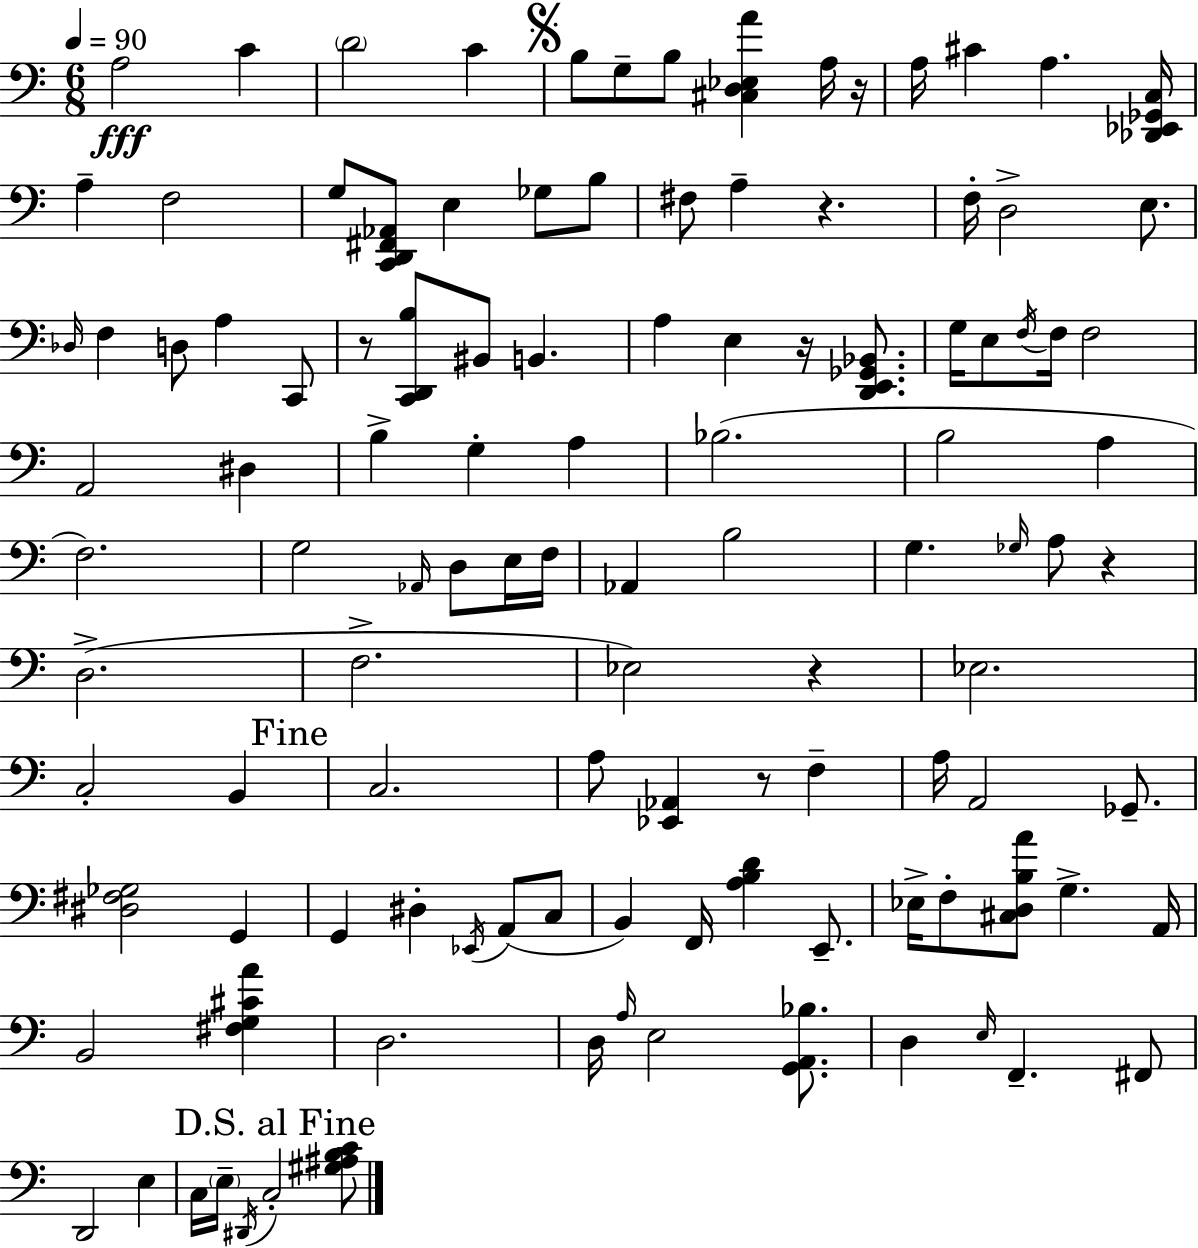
A3/h C4/q D4/h C4/q B3/e G3/e B3/e [C#3,D3,Eb3,A4]/q A3/s R/s A3/s C#4/q A3/q. [Db2,Eb2,Gb2,C3]/s A3/q F3/h G3/e [C2,D2,F#2,Ab2]/e E3/q Gb3/e B3/e F#3/e A3/q R/q. F3/s D3/h E3/e. {Db3/s} F3/q D3/e A3/q C2/e R/e [C2,D2,B3]/e B#2/e B2/q. A3/q E3/q R/s [D2,E2,Gb2,Bb2]/e. G3/s E3/e {F3/s} F3/s F3/h A2/h D#3/q B3/q G3/q A3/q Bb3/h. B3/h A3/q F3/h. G3/h {Ab2/s} D3/e E3/s F3/s Ab2/q B3/h G3/q. {Gb3/s} A3/e R/q D3/h. F3/h. Eb3/h R/q Eb3/h. C3/h B2/q C3/h. A3/e [Eb2,Ab2]/q R/e F3/q A3/s A2/h Gb2/e. [D#3,F#3,Gb3]/h G2/q G2/q D#3/q {Eb2/s} A2/e C3/e B2/q F2/s [A3,B3,D4]/q E2/e. Eb3/s F3/e [C#3,D3,B3,A4]/e G3/q. A2/s B2/h [F#3,G3,C#4,A4]/q D3/h. D3/s {A3/s} E3/h [G2,A2,Bb3]/e. D3/q {E3/s} F2/q. F#2/e D2/h E3/q C3/s E3/s {D#2/s} C3/h [G#3,A#3,B3,C4]/e